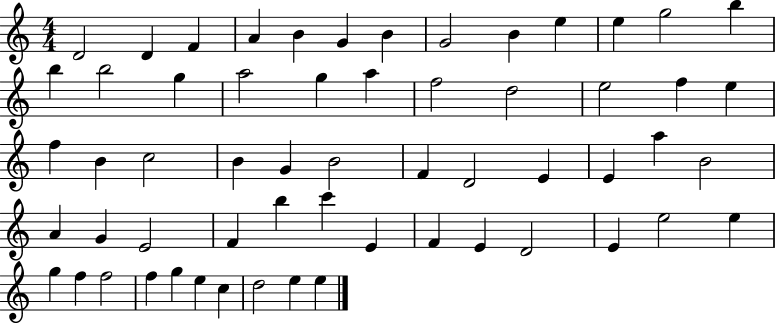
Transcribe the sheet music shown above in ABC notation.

X:1
T:
M:4/4
L:1/8
K:C
D4 D2 F2 | A2 B2 G2 B2 | G4 B2 e2 | e2 g4 b2 |
b2 b4 g2 | a4 g2 a2 | f4 d4 | e4 f2 e2 |
f2 B2 c4 | B2 G2 B4 | F2 D4 E2 | E2 a2 B4 |
A2 G2 E4 | F2 b2 c'2 E2 | F2 E2 D4 | E2 e4 e2 |
g2 f2 f4 | f2 g2 e2 c2 | d4 e2 e2 |]